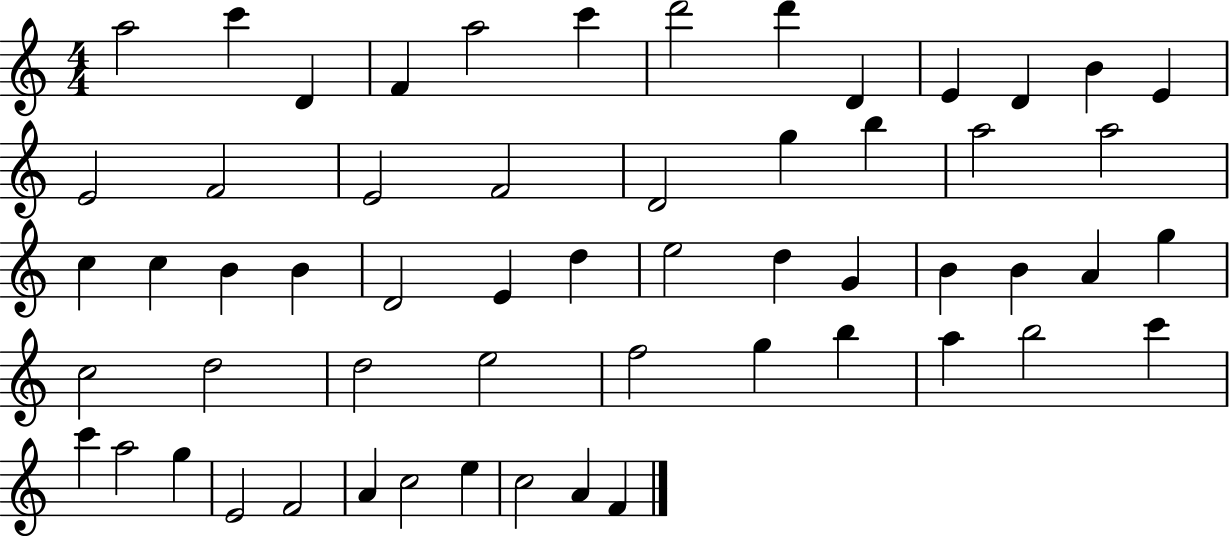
{
  \clef treble
  \numericTimeSignature
  \time 4/4
  \key c \major
  a''2 c'''4 d'4 | f'4 a''2 c'''4 | d'''2 d'''4 d'4 | e'4 d'4 b'4 e'4 | \break e'2 f'2 | e'2 f'2 | d'2 g''4 b''4 | a''2 a''2 | \break c''4 c''4 b'4 b'4 | d'2 e'4 d''4 | e''2 d''4 g'4 | b'4 b'4 a'4 g''4 | \break c''2 d''2 | d''2 e''2 | f''2 g''4 b''4 | a''4 b''2 c'''4 | \break c'''4 a''2 g''4 | e'2 f'2 | a'4 c''2 e''4 | c''2 a'4 f'4 | \break \bar "|."
}